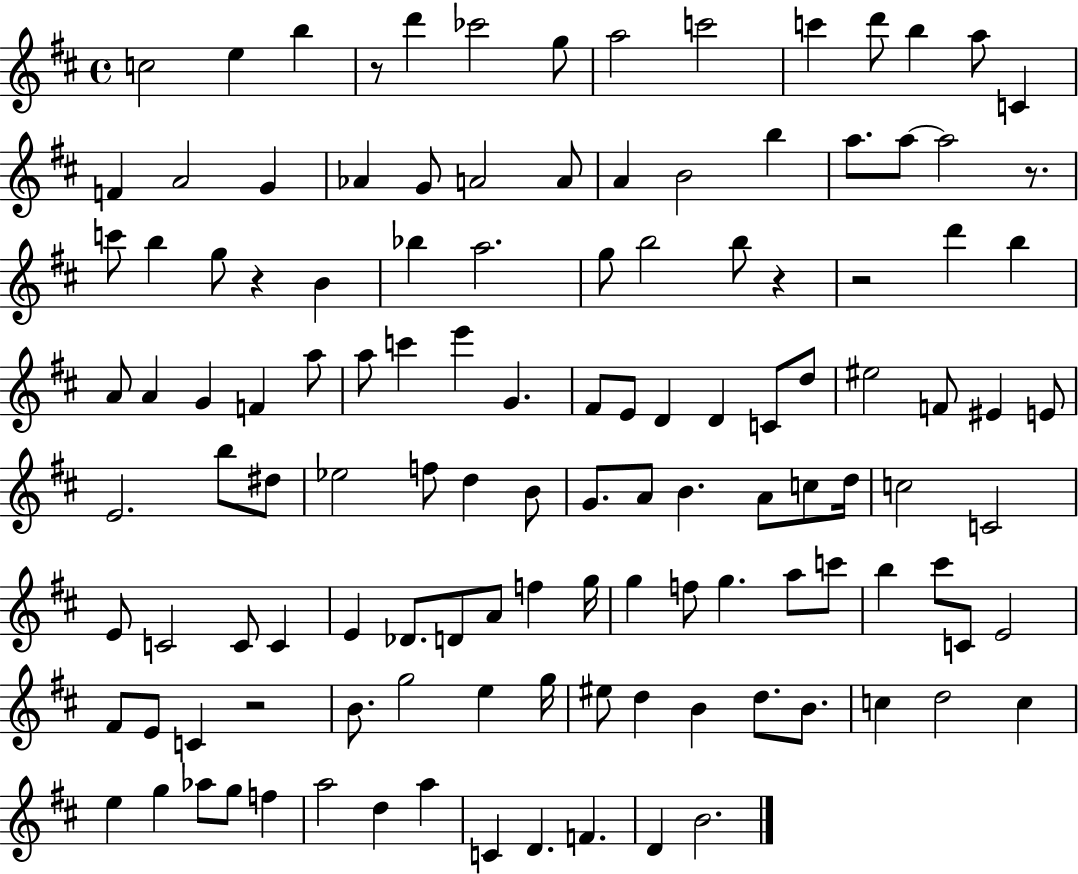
X:1
T:
M:C
L:1/8
K:D
=c4 e2 b2 | z d'2 _c'4 g | a4 =c'4 | =c'2 d' b2 a =C2 |
=F2 A4 G2 | _A2 G =A4 =A | A2 B4 b2 | a3/2 a- a4 z3/2 |
=c' b2 g z2 B2 | _b2 a6 | g b4 b z2 | z4 d'2 b2 |
A A2 G2 =F2 a | a =c'2 e'2 G3 | F E D2 D2 =C d | ^e4 =F ^E2 =E |
E6 b ^d | _e4 =f d2 B | G3/2 A B3 A =c d/2 | =c4 =C4 |
E =C4 =C =C2 | E2 _D3/2 =D A =f2 g/2 | g2 =f g3 a =c' | b2 c' =C E4 |
F E =C2 z4 | B3/2 g4 e2 g/2 | ^e d2 B2 d3/2 B3/2 | =c2 d4 =c2 |
e2 g2 _a g =f2 | a4 d2 a2 | =C2 D3 =F3 | D2 B6 |]